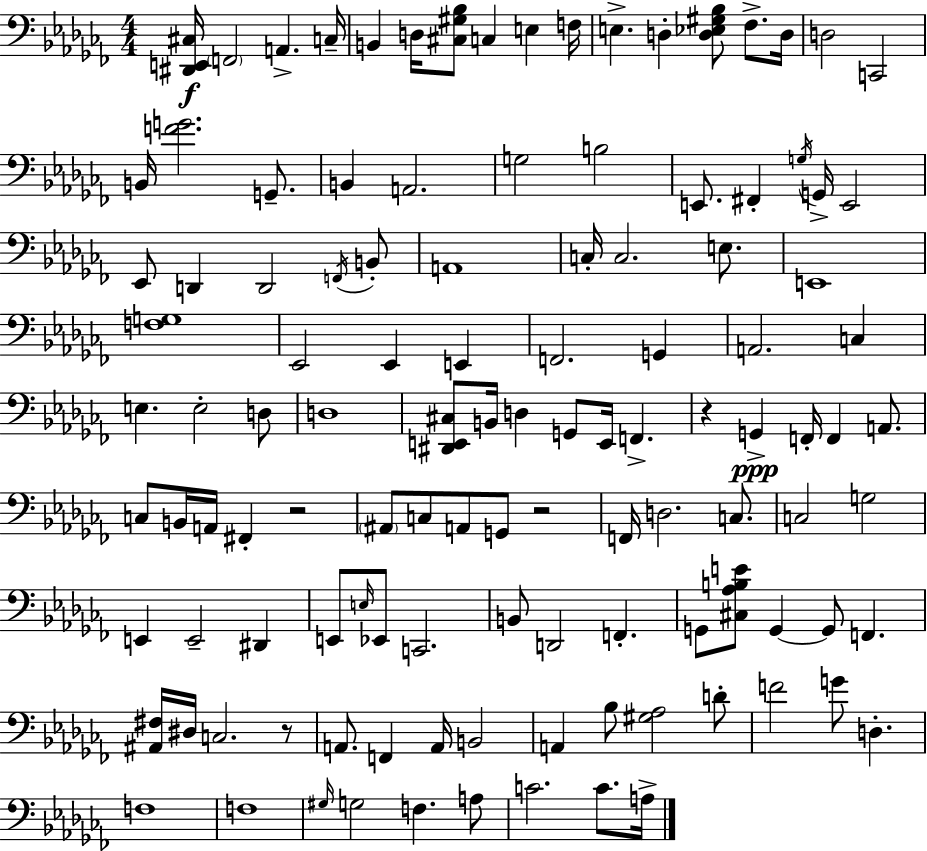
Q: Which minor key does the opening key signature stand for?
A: Ab minor